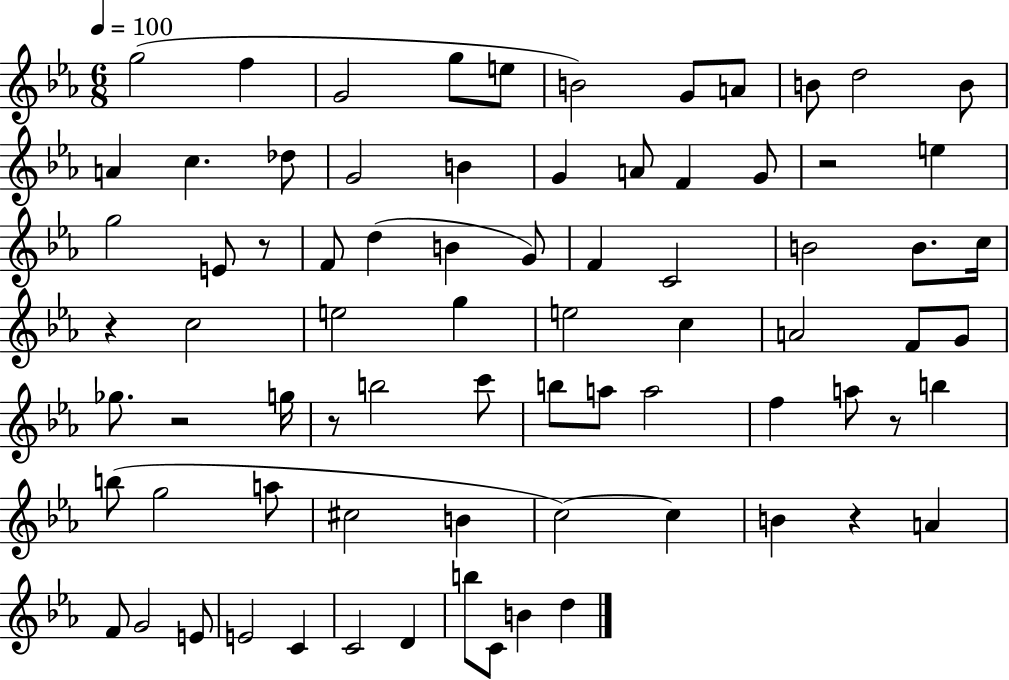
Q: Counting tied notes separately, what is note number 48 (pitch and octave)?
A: F5